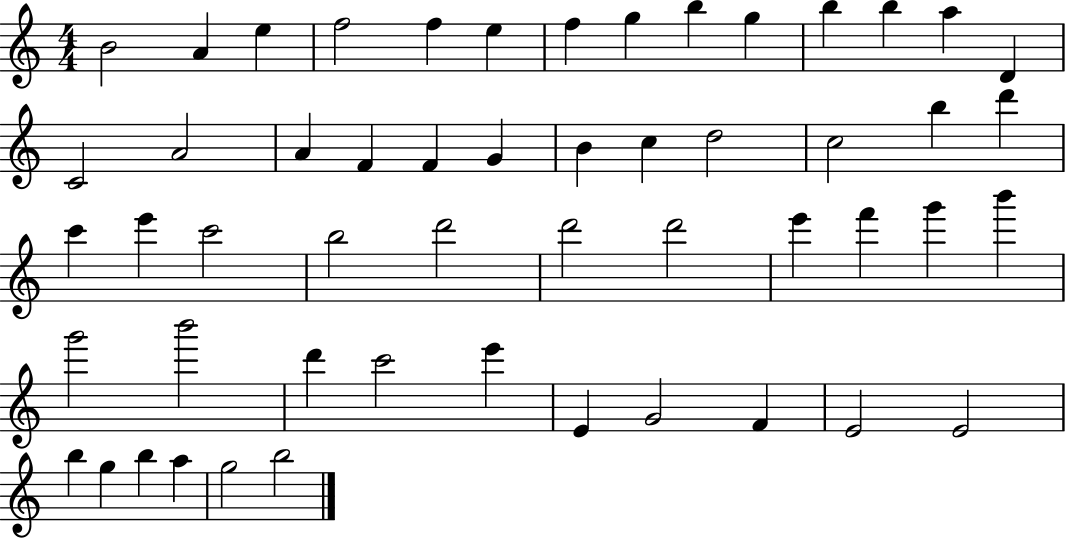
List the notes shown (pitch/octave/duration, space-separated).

B4/h A4/q E5/q F5/h F5/q E5/q F5/q G5/q B5/q G5/q B5/q B5/q A5/q D4/q C4/h A4/h A4/q F4/q F4/q G4/q B4/q C5/q D5/h C5/h B5/q D6/q C6/q E6/q C6/h B5/h D6/h D6/h D6/h E6/q F6/q G6/q B6/q G6/h B6/h D6/q C6/h E6/q E4/q G4/h F4/q E4/h E4/h B5/q G5/q B5/q A5/q G5/h B5/h